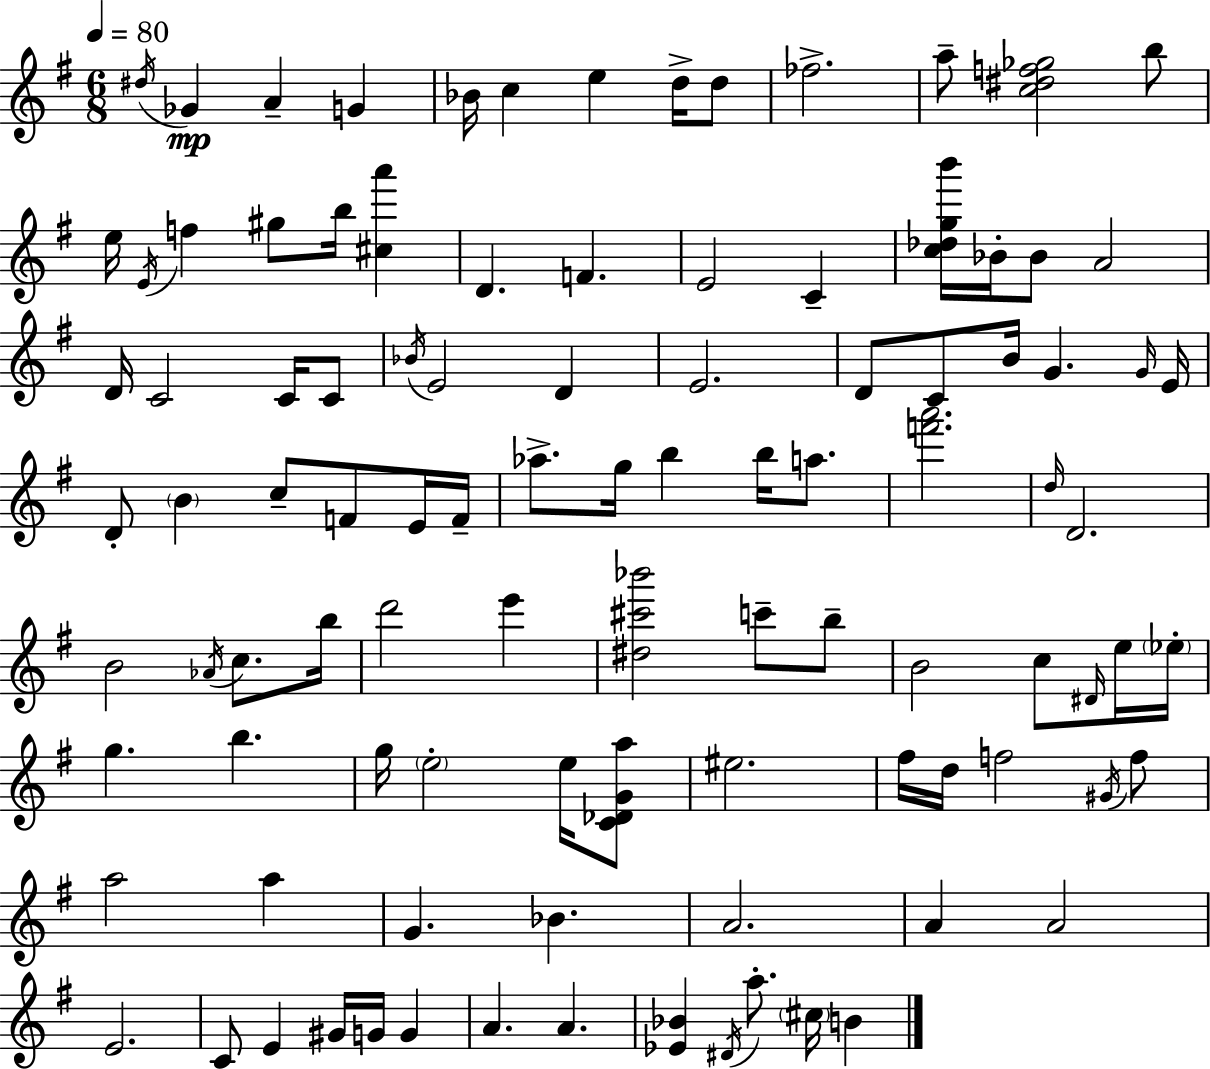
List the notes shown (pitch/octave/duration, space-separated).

{D#5/s} Gb4/q A4/q G4/q Bb4/s C5/q E5/q D5/s D5/e Fb5/h. A5/e [C5,D#5,F5,Gb5]/h B5/e E5/s {E4/s} F5/q G#5/e B5/s [C#5,A6]/q D4/q. F4/q. E4/h C4/q [C5,Db5,G5,B6]/s Bb4/s Bb4/e A4/h D4/s C4/h C4/s C4/e {Bb4/s} E4/h D4/q E4/h. D4/e C4/e B4/s G4/q. {G4/s} E4/s D4/e B4/q C5/e F4/e E4/s F4/s Ab5/e. G5/s B5/q B5/s A5/e. [F6,A6]/h. {D5/s} D4/h. B4/h {Ab4/s} C5/e. B5/s D6/h E6/q [D#5,C#6,Bb6]/h C6/e B5/e B4/h C5/e {D#4/s} E5/s Eb5/s G5/q. B5/q. G5/s E5/h E5/s [C4,Db4,G4,A5]/e E#5/h. F#5/s D5/s F5/h {G#4/s} F5/e A5/h A5/q G4/q. Bb4/q. A4/h. A4/q A4/h E4/h. C4/e E4/q G#4/s G4/s G4/q A4/q. A4/q. [Eb4,Bb4]/q {D#4/s} A5/e. C#5/s B4/q